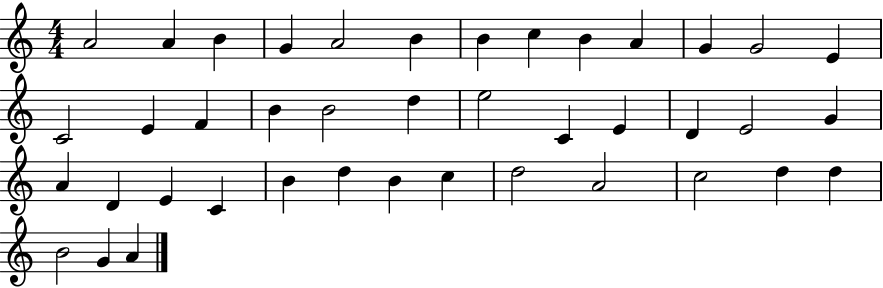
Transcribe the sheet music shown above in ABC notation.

X:1
T:
M:4/4
L:1/8
K:C
A4 A2 B2 | G2 A4 B2 | B2 c2 B2 A2 | G2 G4 E2 |
C4 E2 F2 | B2 B4 d2 | e4 C2 E2 | D2 E4 G2 |
A2 D2 E2 C2 | B2 d2 B2 c2 | d4 A4 | c4 d2 d2 |
B4 G2 A2 |]